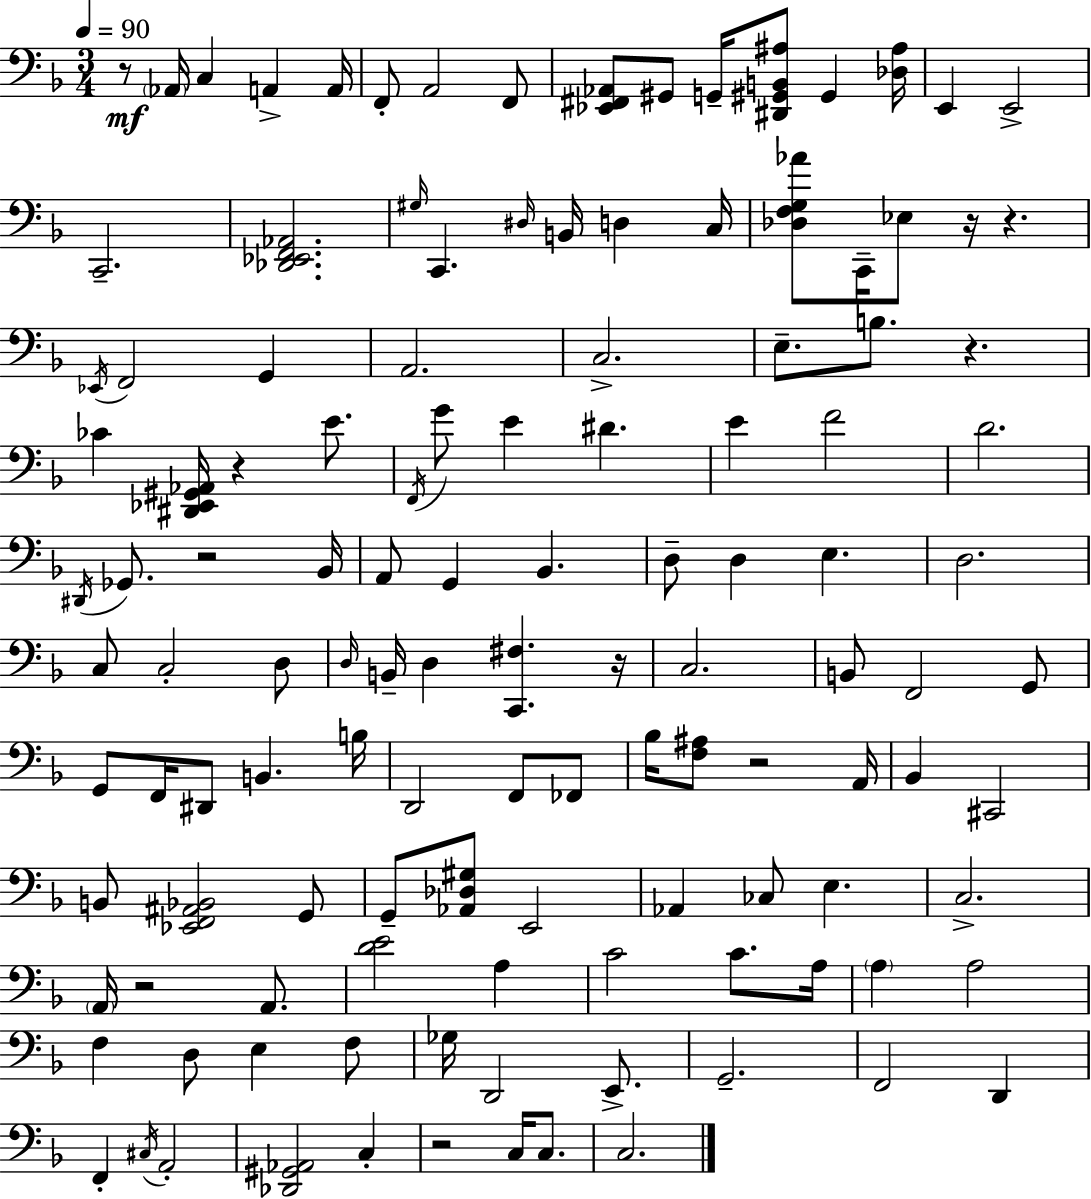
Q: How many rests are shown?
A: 10